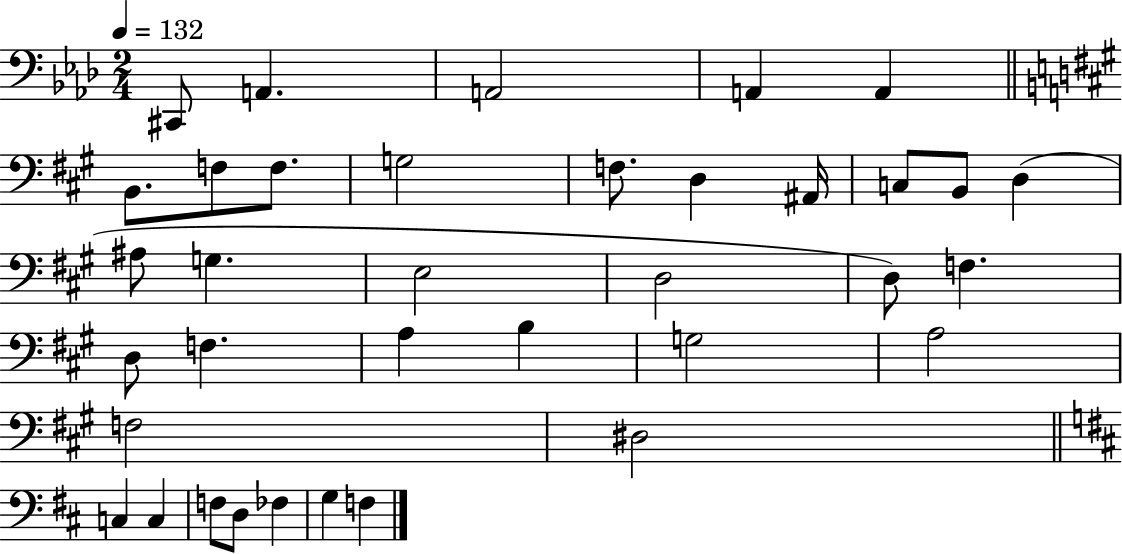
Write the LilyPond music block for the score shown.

{
  \clef bass
  \numericTimeSignature
  \time 2/4
  \key aes \major
  \tempo 4 = 132
  cis,8 a,4. | a,2 | a,4 a,4 | \bar "||" \break \key a \major b,8. f8 f8. | g2 | f8. d4 ais,16 | c8 b,8 d4( | \break ais8 g4. | e2 | d2 | d8) f4. | \break d8 f4. | a4 b4 | g2 | a2 | \break f2 | dis2 | \bar "||" \break \key b \minor c4 c4 | f8 d8 fes4 | g4 f4 | \bar "|."
}